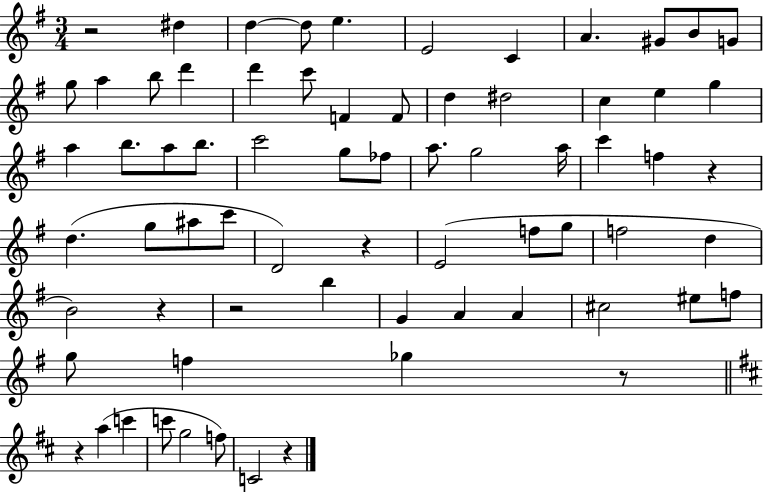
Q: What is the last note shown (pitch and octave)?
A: C4